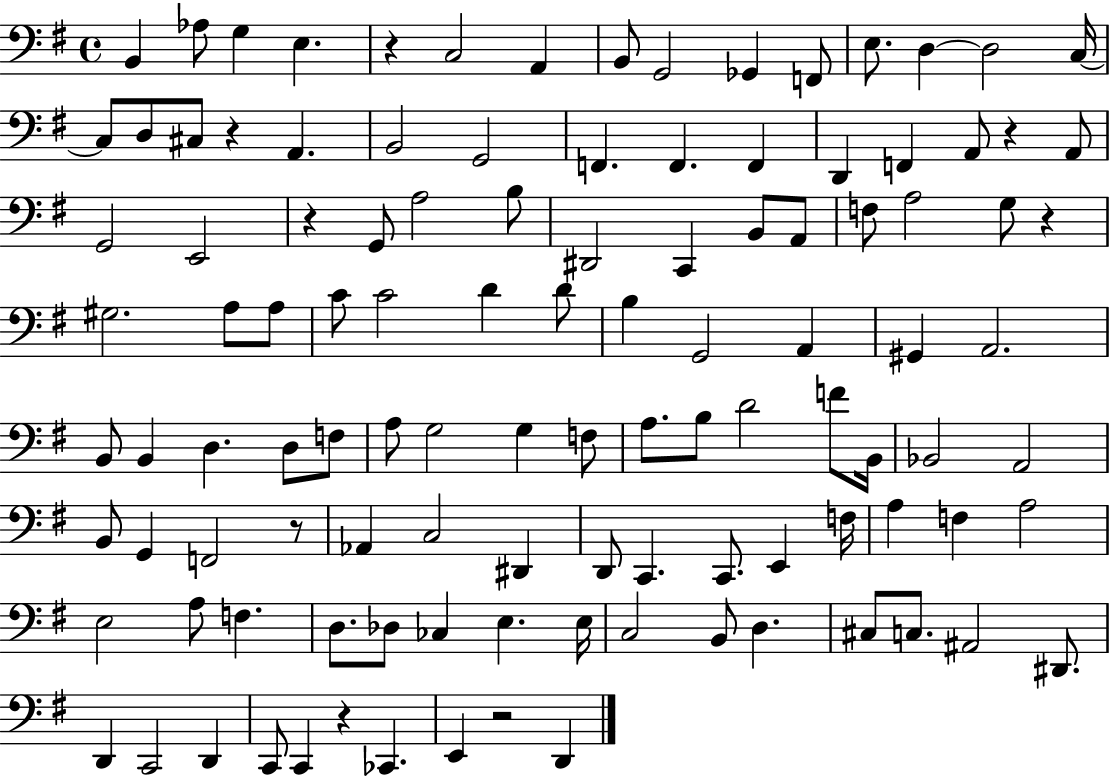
X:1
T:
M:C
L:1/8
K:G clef=bass
B,,2 _A, G,2 E,3 | z2 C,4 A,,2 | B,, G,,4 _G,,2 =F,, | E,3/2 D,2- D,4 C,/2- |
C, D, ^C, z2 A,,3 | B,,4 G,,4 | =F,,3 =F,,3 =F,,2 | D,,2 =F,,2 A,, z2 A,, |
G,,4 E,,4 | z2 G,, A,4 B, | ^D,,4 C,,2 B,, A,, | =F, A,4 G, z2 |
^G,6 A, A, | C C4 D2 D | B,2 G,,4 A,,2 | ^G,,2 A,,6 |
B,, B,,2 D,3 D, =F, | A, G,4 G,2 =F, | A,3/2 B, D4 =F B,,/2 | _B,,4 A,,4 |
B,, G,,2 =F,,4 z | _A,,2 C,4 ^D,,2 | D,, C,,3 C,,3/2 E,,2 =F,/2 | A,2 =F,2 A,4 |
E,4 A, =F,3 | D,3/2 _D, _C,2 E,3 E,/2 | C,4 B,, D,3 | ^C, =C,3/2 ^A,,4 ^D,,3/2 |
D,,2 C,,4 D,,2 | C,, C,,2 z2 _C,,3 | E,,2 z4 D,,2 |]